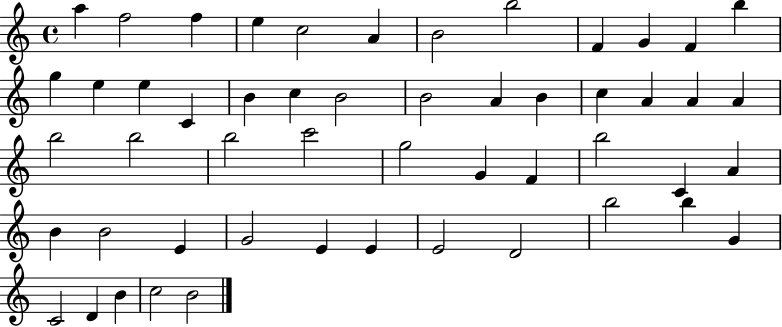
X:1
T:
M:C
L:1/8
K:C
a2 f4 f2 | e2 c4 A2 | B4 b4 | F2 G2 F2 b2 |
g2 e2 e2 C2 | B2 c2 B4 | B4 A2 B2 | c2 A2 A2 A2 |
b4 b4 | b4 c'4 | g4 G2 F2 | b4 C2 A2 |
B2 B4 E2 | G4 E2 E2 | E4 D4 | b4 b2 G2 |
C4 D2 B2 | c4 B4 |]